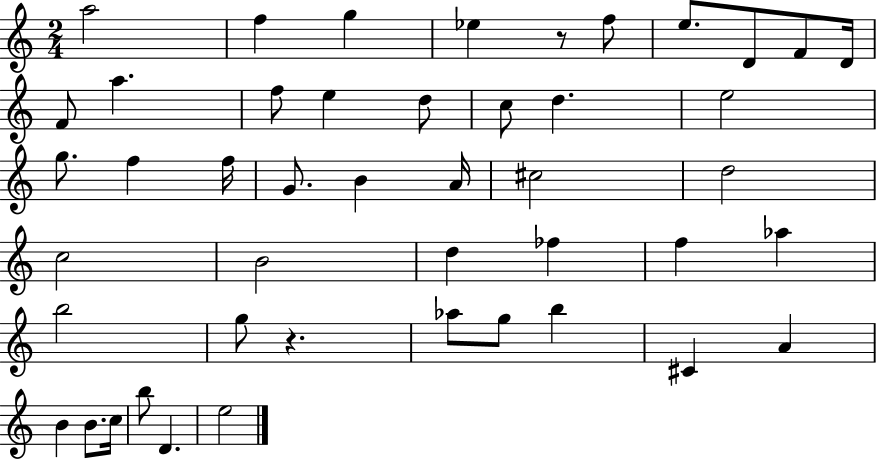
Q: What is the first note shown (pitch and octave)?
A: A5